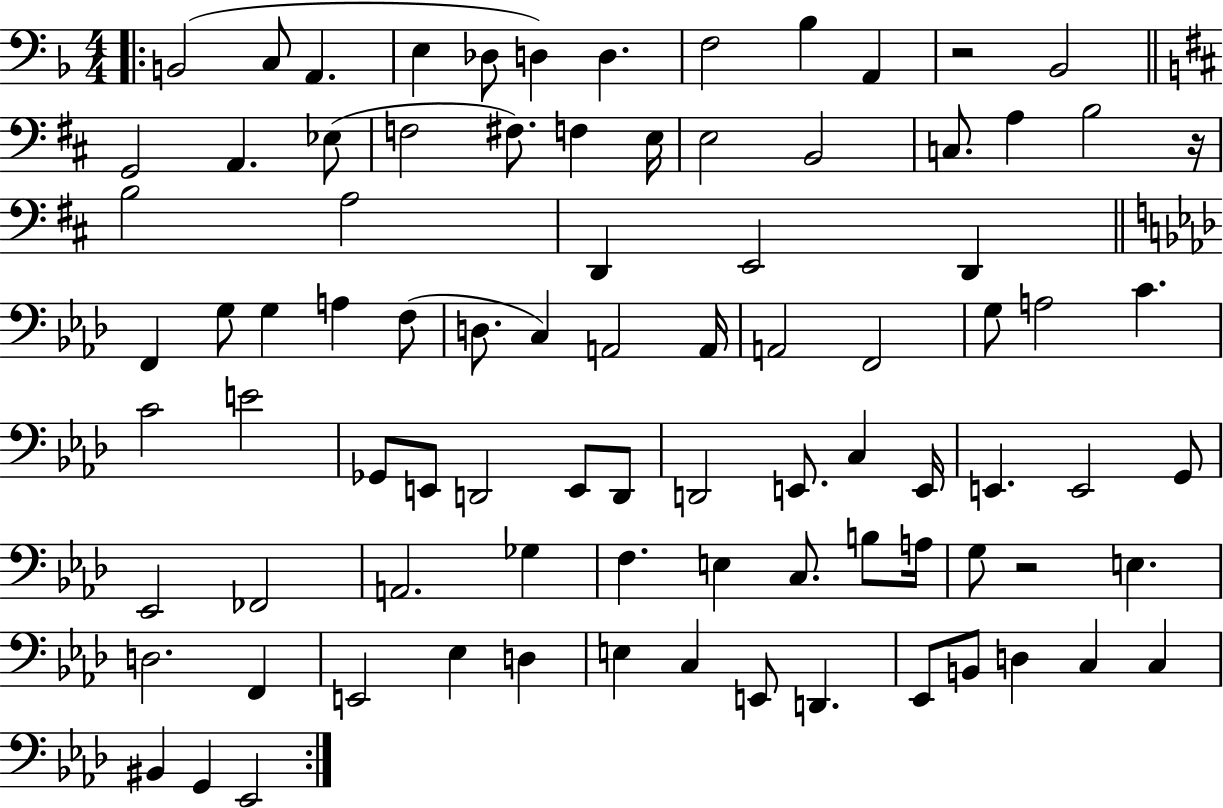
X:1
T:
M:4/4
L:1/8
K:F clef=bass
|: (=B,,4 C, A,,3 | E,2 _D, =D,2) =D,3 | F,4 B,2 A,,2 | z4 B,,4 ||
K:Bm clef=bass
G,,4 A,,3 (_E, | =F,4 ^F,3/2) =F,2 E,/2 | E,4 B,,4 | =C,3/2 A,2 B,4 z/2 |
B,4 A,4 | D,,2 E,,4 D,,2 ||
K:Ab clef=bass
F,,2 G, G,2 =A,2 (F, | =D,3/2 C,2) =A,,4 =A,,/2 | =A,,4 F,,4 | G, =A,4 C3 |
C4 =E4 | _G,, =E,, =D,,4 =E,, =D,, | =D,,4 =E,,3/2 C,2 =E,,/2 | =E,,3 =E,,4 G,, |
E,,4 _F,,4 | =A,,6 _G,2 | F,3 =E,2 C,3/2 =B, =A,/2 | G, z4 =E,3 |
=D,6 F,,2 | =E,,4 _E,2 =D,2 | =E,2 C,2 =E,, =D,,3 | E,, =B,, =D,2 C,2 C,2 |
^B,,2 G,,2 E,,4 :|